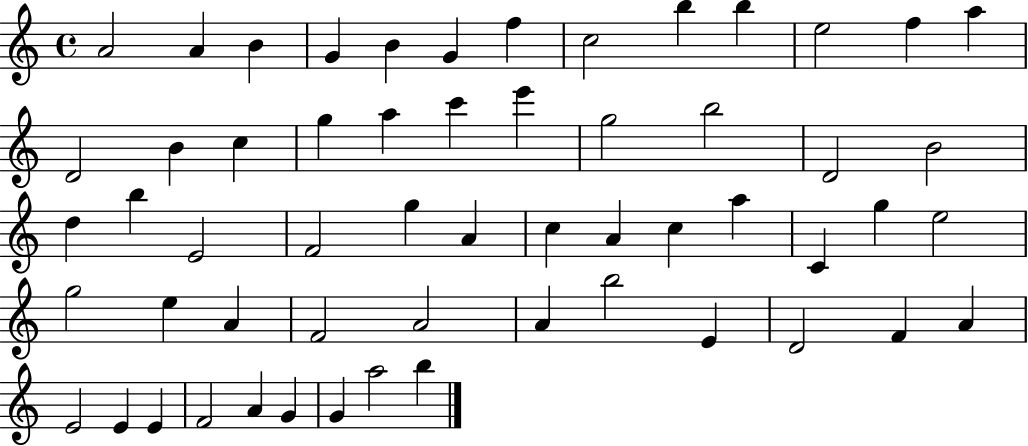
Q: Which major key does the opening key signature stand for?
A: C major